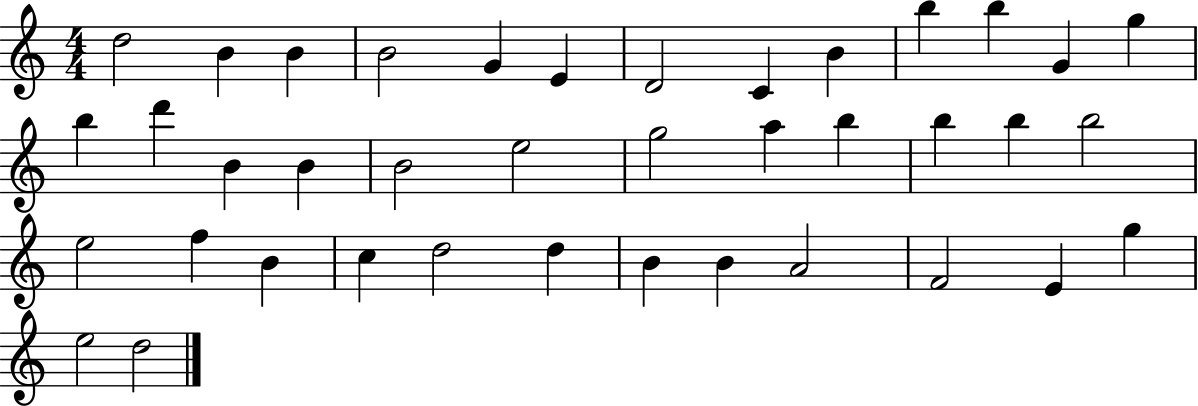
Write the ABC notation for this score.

X:1
T:
M:4/4
L:1/8
K:C
d4 B2 B2 | B4 G2 E2 | D4 C2 B2 | b2 b2 G2 g2 |
b2 d'2 B2 B2 | B4 e4 | g4 a2 b2 | b2 b2 b4 |
e4 f2 B2 | c2 d4 d2 | B2 B2 A4 | F4 E2 g2 |
e4 d4 |]